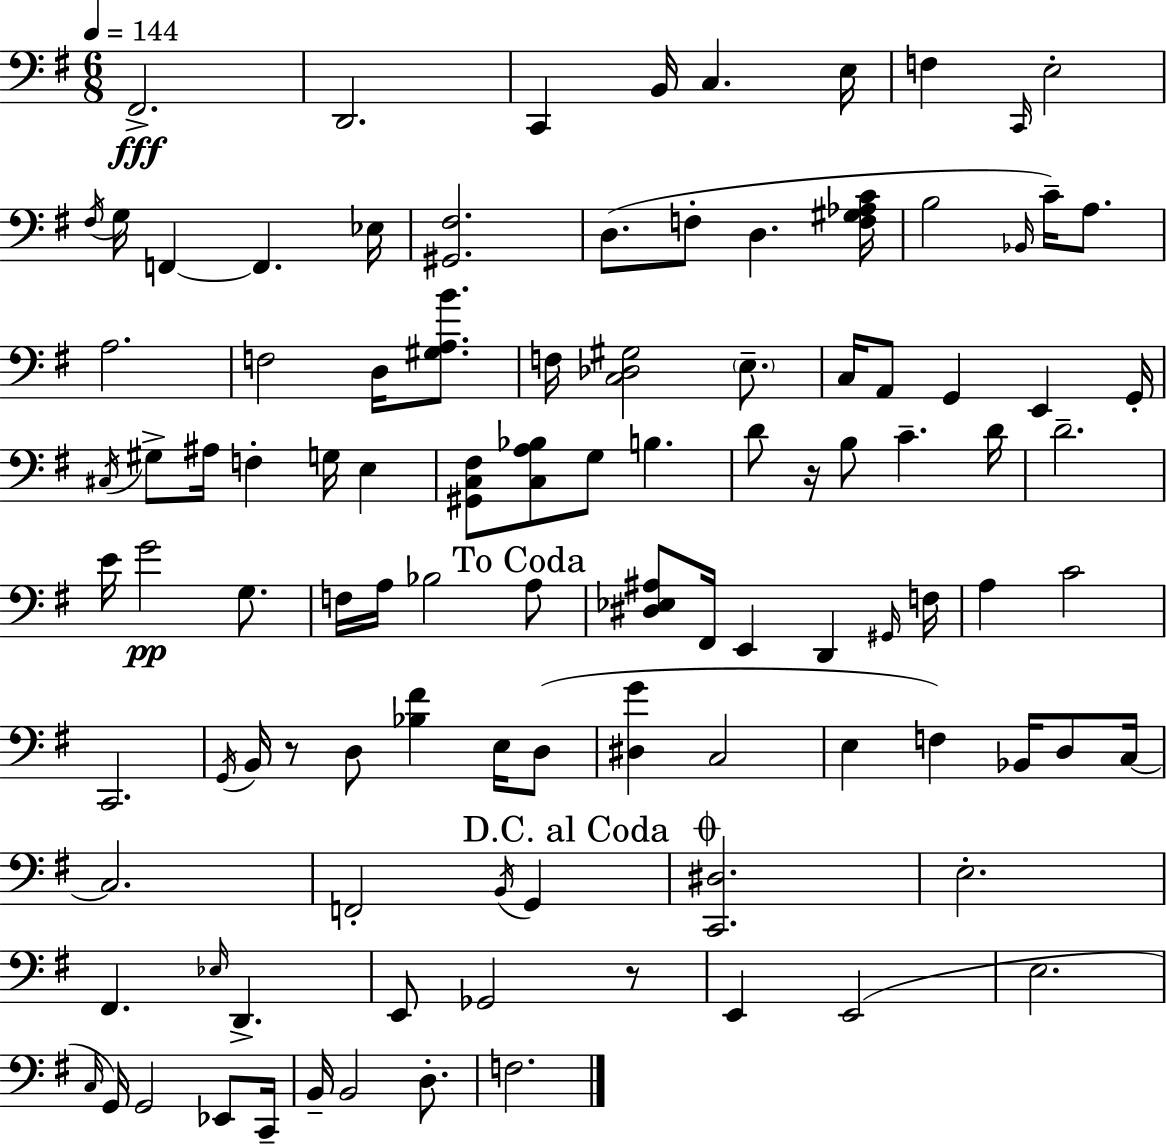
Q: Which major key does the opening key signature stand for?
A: G major